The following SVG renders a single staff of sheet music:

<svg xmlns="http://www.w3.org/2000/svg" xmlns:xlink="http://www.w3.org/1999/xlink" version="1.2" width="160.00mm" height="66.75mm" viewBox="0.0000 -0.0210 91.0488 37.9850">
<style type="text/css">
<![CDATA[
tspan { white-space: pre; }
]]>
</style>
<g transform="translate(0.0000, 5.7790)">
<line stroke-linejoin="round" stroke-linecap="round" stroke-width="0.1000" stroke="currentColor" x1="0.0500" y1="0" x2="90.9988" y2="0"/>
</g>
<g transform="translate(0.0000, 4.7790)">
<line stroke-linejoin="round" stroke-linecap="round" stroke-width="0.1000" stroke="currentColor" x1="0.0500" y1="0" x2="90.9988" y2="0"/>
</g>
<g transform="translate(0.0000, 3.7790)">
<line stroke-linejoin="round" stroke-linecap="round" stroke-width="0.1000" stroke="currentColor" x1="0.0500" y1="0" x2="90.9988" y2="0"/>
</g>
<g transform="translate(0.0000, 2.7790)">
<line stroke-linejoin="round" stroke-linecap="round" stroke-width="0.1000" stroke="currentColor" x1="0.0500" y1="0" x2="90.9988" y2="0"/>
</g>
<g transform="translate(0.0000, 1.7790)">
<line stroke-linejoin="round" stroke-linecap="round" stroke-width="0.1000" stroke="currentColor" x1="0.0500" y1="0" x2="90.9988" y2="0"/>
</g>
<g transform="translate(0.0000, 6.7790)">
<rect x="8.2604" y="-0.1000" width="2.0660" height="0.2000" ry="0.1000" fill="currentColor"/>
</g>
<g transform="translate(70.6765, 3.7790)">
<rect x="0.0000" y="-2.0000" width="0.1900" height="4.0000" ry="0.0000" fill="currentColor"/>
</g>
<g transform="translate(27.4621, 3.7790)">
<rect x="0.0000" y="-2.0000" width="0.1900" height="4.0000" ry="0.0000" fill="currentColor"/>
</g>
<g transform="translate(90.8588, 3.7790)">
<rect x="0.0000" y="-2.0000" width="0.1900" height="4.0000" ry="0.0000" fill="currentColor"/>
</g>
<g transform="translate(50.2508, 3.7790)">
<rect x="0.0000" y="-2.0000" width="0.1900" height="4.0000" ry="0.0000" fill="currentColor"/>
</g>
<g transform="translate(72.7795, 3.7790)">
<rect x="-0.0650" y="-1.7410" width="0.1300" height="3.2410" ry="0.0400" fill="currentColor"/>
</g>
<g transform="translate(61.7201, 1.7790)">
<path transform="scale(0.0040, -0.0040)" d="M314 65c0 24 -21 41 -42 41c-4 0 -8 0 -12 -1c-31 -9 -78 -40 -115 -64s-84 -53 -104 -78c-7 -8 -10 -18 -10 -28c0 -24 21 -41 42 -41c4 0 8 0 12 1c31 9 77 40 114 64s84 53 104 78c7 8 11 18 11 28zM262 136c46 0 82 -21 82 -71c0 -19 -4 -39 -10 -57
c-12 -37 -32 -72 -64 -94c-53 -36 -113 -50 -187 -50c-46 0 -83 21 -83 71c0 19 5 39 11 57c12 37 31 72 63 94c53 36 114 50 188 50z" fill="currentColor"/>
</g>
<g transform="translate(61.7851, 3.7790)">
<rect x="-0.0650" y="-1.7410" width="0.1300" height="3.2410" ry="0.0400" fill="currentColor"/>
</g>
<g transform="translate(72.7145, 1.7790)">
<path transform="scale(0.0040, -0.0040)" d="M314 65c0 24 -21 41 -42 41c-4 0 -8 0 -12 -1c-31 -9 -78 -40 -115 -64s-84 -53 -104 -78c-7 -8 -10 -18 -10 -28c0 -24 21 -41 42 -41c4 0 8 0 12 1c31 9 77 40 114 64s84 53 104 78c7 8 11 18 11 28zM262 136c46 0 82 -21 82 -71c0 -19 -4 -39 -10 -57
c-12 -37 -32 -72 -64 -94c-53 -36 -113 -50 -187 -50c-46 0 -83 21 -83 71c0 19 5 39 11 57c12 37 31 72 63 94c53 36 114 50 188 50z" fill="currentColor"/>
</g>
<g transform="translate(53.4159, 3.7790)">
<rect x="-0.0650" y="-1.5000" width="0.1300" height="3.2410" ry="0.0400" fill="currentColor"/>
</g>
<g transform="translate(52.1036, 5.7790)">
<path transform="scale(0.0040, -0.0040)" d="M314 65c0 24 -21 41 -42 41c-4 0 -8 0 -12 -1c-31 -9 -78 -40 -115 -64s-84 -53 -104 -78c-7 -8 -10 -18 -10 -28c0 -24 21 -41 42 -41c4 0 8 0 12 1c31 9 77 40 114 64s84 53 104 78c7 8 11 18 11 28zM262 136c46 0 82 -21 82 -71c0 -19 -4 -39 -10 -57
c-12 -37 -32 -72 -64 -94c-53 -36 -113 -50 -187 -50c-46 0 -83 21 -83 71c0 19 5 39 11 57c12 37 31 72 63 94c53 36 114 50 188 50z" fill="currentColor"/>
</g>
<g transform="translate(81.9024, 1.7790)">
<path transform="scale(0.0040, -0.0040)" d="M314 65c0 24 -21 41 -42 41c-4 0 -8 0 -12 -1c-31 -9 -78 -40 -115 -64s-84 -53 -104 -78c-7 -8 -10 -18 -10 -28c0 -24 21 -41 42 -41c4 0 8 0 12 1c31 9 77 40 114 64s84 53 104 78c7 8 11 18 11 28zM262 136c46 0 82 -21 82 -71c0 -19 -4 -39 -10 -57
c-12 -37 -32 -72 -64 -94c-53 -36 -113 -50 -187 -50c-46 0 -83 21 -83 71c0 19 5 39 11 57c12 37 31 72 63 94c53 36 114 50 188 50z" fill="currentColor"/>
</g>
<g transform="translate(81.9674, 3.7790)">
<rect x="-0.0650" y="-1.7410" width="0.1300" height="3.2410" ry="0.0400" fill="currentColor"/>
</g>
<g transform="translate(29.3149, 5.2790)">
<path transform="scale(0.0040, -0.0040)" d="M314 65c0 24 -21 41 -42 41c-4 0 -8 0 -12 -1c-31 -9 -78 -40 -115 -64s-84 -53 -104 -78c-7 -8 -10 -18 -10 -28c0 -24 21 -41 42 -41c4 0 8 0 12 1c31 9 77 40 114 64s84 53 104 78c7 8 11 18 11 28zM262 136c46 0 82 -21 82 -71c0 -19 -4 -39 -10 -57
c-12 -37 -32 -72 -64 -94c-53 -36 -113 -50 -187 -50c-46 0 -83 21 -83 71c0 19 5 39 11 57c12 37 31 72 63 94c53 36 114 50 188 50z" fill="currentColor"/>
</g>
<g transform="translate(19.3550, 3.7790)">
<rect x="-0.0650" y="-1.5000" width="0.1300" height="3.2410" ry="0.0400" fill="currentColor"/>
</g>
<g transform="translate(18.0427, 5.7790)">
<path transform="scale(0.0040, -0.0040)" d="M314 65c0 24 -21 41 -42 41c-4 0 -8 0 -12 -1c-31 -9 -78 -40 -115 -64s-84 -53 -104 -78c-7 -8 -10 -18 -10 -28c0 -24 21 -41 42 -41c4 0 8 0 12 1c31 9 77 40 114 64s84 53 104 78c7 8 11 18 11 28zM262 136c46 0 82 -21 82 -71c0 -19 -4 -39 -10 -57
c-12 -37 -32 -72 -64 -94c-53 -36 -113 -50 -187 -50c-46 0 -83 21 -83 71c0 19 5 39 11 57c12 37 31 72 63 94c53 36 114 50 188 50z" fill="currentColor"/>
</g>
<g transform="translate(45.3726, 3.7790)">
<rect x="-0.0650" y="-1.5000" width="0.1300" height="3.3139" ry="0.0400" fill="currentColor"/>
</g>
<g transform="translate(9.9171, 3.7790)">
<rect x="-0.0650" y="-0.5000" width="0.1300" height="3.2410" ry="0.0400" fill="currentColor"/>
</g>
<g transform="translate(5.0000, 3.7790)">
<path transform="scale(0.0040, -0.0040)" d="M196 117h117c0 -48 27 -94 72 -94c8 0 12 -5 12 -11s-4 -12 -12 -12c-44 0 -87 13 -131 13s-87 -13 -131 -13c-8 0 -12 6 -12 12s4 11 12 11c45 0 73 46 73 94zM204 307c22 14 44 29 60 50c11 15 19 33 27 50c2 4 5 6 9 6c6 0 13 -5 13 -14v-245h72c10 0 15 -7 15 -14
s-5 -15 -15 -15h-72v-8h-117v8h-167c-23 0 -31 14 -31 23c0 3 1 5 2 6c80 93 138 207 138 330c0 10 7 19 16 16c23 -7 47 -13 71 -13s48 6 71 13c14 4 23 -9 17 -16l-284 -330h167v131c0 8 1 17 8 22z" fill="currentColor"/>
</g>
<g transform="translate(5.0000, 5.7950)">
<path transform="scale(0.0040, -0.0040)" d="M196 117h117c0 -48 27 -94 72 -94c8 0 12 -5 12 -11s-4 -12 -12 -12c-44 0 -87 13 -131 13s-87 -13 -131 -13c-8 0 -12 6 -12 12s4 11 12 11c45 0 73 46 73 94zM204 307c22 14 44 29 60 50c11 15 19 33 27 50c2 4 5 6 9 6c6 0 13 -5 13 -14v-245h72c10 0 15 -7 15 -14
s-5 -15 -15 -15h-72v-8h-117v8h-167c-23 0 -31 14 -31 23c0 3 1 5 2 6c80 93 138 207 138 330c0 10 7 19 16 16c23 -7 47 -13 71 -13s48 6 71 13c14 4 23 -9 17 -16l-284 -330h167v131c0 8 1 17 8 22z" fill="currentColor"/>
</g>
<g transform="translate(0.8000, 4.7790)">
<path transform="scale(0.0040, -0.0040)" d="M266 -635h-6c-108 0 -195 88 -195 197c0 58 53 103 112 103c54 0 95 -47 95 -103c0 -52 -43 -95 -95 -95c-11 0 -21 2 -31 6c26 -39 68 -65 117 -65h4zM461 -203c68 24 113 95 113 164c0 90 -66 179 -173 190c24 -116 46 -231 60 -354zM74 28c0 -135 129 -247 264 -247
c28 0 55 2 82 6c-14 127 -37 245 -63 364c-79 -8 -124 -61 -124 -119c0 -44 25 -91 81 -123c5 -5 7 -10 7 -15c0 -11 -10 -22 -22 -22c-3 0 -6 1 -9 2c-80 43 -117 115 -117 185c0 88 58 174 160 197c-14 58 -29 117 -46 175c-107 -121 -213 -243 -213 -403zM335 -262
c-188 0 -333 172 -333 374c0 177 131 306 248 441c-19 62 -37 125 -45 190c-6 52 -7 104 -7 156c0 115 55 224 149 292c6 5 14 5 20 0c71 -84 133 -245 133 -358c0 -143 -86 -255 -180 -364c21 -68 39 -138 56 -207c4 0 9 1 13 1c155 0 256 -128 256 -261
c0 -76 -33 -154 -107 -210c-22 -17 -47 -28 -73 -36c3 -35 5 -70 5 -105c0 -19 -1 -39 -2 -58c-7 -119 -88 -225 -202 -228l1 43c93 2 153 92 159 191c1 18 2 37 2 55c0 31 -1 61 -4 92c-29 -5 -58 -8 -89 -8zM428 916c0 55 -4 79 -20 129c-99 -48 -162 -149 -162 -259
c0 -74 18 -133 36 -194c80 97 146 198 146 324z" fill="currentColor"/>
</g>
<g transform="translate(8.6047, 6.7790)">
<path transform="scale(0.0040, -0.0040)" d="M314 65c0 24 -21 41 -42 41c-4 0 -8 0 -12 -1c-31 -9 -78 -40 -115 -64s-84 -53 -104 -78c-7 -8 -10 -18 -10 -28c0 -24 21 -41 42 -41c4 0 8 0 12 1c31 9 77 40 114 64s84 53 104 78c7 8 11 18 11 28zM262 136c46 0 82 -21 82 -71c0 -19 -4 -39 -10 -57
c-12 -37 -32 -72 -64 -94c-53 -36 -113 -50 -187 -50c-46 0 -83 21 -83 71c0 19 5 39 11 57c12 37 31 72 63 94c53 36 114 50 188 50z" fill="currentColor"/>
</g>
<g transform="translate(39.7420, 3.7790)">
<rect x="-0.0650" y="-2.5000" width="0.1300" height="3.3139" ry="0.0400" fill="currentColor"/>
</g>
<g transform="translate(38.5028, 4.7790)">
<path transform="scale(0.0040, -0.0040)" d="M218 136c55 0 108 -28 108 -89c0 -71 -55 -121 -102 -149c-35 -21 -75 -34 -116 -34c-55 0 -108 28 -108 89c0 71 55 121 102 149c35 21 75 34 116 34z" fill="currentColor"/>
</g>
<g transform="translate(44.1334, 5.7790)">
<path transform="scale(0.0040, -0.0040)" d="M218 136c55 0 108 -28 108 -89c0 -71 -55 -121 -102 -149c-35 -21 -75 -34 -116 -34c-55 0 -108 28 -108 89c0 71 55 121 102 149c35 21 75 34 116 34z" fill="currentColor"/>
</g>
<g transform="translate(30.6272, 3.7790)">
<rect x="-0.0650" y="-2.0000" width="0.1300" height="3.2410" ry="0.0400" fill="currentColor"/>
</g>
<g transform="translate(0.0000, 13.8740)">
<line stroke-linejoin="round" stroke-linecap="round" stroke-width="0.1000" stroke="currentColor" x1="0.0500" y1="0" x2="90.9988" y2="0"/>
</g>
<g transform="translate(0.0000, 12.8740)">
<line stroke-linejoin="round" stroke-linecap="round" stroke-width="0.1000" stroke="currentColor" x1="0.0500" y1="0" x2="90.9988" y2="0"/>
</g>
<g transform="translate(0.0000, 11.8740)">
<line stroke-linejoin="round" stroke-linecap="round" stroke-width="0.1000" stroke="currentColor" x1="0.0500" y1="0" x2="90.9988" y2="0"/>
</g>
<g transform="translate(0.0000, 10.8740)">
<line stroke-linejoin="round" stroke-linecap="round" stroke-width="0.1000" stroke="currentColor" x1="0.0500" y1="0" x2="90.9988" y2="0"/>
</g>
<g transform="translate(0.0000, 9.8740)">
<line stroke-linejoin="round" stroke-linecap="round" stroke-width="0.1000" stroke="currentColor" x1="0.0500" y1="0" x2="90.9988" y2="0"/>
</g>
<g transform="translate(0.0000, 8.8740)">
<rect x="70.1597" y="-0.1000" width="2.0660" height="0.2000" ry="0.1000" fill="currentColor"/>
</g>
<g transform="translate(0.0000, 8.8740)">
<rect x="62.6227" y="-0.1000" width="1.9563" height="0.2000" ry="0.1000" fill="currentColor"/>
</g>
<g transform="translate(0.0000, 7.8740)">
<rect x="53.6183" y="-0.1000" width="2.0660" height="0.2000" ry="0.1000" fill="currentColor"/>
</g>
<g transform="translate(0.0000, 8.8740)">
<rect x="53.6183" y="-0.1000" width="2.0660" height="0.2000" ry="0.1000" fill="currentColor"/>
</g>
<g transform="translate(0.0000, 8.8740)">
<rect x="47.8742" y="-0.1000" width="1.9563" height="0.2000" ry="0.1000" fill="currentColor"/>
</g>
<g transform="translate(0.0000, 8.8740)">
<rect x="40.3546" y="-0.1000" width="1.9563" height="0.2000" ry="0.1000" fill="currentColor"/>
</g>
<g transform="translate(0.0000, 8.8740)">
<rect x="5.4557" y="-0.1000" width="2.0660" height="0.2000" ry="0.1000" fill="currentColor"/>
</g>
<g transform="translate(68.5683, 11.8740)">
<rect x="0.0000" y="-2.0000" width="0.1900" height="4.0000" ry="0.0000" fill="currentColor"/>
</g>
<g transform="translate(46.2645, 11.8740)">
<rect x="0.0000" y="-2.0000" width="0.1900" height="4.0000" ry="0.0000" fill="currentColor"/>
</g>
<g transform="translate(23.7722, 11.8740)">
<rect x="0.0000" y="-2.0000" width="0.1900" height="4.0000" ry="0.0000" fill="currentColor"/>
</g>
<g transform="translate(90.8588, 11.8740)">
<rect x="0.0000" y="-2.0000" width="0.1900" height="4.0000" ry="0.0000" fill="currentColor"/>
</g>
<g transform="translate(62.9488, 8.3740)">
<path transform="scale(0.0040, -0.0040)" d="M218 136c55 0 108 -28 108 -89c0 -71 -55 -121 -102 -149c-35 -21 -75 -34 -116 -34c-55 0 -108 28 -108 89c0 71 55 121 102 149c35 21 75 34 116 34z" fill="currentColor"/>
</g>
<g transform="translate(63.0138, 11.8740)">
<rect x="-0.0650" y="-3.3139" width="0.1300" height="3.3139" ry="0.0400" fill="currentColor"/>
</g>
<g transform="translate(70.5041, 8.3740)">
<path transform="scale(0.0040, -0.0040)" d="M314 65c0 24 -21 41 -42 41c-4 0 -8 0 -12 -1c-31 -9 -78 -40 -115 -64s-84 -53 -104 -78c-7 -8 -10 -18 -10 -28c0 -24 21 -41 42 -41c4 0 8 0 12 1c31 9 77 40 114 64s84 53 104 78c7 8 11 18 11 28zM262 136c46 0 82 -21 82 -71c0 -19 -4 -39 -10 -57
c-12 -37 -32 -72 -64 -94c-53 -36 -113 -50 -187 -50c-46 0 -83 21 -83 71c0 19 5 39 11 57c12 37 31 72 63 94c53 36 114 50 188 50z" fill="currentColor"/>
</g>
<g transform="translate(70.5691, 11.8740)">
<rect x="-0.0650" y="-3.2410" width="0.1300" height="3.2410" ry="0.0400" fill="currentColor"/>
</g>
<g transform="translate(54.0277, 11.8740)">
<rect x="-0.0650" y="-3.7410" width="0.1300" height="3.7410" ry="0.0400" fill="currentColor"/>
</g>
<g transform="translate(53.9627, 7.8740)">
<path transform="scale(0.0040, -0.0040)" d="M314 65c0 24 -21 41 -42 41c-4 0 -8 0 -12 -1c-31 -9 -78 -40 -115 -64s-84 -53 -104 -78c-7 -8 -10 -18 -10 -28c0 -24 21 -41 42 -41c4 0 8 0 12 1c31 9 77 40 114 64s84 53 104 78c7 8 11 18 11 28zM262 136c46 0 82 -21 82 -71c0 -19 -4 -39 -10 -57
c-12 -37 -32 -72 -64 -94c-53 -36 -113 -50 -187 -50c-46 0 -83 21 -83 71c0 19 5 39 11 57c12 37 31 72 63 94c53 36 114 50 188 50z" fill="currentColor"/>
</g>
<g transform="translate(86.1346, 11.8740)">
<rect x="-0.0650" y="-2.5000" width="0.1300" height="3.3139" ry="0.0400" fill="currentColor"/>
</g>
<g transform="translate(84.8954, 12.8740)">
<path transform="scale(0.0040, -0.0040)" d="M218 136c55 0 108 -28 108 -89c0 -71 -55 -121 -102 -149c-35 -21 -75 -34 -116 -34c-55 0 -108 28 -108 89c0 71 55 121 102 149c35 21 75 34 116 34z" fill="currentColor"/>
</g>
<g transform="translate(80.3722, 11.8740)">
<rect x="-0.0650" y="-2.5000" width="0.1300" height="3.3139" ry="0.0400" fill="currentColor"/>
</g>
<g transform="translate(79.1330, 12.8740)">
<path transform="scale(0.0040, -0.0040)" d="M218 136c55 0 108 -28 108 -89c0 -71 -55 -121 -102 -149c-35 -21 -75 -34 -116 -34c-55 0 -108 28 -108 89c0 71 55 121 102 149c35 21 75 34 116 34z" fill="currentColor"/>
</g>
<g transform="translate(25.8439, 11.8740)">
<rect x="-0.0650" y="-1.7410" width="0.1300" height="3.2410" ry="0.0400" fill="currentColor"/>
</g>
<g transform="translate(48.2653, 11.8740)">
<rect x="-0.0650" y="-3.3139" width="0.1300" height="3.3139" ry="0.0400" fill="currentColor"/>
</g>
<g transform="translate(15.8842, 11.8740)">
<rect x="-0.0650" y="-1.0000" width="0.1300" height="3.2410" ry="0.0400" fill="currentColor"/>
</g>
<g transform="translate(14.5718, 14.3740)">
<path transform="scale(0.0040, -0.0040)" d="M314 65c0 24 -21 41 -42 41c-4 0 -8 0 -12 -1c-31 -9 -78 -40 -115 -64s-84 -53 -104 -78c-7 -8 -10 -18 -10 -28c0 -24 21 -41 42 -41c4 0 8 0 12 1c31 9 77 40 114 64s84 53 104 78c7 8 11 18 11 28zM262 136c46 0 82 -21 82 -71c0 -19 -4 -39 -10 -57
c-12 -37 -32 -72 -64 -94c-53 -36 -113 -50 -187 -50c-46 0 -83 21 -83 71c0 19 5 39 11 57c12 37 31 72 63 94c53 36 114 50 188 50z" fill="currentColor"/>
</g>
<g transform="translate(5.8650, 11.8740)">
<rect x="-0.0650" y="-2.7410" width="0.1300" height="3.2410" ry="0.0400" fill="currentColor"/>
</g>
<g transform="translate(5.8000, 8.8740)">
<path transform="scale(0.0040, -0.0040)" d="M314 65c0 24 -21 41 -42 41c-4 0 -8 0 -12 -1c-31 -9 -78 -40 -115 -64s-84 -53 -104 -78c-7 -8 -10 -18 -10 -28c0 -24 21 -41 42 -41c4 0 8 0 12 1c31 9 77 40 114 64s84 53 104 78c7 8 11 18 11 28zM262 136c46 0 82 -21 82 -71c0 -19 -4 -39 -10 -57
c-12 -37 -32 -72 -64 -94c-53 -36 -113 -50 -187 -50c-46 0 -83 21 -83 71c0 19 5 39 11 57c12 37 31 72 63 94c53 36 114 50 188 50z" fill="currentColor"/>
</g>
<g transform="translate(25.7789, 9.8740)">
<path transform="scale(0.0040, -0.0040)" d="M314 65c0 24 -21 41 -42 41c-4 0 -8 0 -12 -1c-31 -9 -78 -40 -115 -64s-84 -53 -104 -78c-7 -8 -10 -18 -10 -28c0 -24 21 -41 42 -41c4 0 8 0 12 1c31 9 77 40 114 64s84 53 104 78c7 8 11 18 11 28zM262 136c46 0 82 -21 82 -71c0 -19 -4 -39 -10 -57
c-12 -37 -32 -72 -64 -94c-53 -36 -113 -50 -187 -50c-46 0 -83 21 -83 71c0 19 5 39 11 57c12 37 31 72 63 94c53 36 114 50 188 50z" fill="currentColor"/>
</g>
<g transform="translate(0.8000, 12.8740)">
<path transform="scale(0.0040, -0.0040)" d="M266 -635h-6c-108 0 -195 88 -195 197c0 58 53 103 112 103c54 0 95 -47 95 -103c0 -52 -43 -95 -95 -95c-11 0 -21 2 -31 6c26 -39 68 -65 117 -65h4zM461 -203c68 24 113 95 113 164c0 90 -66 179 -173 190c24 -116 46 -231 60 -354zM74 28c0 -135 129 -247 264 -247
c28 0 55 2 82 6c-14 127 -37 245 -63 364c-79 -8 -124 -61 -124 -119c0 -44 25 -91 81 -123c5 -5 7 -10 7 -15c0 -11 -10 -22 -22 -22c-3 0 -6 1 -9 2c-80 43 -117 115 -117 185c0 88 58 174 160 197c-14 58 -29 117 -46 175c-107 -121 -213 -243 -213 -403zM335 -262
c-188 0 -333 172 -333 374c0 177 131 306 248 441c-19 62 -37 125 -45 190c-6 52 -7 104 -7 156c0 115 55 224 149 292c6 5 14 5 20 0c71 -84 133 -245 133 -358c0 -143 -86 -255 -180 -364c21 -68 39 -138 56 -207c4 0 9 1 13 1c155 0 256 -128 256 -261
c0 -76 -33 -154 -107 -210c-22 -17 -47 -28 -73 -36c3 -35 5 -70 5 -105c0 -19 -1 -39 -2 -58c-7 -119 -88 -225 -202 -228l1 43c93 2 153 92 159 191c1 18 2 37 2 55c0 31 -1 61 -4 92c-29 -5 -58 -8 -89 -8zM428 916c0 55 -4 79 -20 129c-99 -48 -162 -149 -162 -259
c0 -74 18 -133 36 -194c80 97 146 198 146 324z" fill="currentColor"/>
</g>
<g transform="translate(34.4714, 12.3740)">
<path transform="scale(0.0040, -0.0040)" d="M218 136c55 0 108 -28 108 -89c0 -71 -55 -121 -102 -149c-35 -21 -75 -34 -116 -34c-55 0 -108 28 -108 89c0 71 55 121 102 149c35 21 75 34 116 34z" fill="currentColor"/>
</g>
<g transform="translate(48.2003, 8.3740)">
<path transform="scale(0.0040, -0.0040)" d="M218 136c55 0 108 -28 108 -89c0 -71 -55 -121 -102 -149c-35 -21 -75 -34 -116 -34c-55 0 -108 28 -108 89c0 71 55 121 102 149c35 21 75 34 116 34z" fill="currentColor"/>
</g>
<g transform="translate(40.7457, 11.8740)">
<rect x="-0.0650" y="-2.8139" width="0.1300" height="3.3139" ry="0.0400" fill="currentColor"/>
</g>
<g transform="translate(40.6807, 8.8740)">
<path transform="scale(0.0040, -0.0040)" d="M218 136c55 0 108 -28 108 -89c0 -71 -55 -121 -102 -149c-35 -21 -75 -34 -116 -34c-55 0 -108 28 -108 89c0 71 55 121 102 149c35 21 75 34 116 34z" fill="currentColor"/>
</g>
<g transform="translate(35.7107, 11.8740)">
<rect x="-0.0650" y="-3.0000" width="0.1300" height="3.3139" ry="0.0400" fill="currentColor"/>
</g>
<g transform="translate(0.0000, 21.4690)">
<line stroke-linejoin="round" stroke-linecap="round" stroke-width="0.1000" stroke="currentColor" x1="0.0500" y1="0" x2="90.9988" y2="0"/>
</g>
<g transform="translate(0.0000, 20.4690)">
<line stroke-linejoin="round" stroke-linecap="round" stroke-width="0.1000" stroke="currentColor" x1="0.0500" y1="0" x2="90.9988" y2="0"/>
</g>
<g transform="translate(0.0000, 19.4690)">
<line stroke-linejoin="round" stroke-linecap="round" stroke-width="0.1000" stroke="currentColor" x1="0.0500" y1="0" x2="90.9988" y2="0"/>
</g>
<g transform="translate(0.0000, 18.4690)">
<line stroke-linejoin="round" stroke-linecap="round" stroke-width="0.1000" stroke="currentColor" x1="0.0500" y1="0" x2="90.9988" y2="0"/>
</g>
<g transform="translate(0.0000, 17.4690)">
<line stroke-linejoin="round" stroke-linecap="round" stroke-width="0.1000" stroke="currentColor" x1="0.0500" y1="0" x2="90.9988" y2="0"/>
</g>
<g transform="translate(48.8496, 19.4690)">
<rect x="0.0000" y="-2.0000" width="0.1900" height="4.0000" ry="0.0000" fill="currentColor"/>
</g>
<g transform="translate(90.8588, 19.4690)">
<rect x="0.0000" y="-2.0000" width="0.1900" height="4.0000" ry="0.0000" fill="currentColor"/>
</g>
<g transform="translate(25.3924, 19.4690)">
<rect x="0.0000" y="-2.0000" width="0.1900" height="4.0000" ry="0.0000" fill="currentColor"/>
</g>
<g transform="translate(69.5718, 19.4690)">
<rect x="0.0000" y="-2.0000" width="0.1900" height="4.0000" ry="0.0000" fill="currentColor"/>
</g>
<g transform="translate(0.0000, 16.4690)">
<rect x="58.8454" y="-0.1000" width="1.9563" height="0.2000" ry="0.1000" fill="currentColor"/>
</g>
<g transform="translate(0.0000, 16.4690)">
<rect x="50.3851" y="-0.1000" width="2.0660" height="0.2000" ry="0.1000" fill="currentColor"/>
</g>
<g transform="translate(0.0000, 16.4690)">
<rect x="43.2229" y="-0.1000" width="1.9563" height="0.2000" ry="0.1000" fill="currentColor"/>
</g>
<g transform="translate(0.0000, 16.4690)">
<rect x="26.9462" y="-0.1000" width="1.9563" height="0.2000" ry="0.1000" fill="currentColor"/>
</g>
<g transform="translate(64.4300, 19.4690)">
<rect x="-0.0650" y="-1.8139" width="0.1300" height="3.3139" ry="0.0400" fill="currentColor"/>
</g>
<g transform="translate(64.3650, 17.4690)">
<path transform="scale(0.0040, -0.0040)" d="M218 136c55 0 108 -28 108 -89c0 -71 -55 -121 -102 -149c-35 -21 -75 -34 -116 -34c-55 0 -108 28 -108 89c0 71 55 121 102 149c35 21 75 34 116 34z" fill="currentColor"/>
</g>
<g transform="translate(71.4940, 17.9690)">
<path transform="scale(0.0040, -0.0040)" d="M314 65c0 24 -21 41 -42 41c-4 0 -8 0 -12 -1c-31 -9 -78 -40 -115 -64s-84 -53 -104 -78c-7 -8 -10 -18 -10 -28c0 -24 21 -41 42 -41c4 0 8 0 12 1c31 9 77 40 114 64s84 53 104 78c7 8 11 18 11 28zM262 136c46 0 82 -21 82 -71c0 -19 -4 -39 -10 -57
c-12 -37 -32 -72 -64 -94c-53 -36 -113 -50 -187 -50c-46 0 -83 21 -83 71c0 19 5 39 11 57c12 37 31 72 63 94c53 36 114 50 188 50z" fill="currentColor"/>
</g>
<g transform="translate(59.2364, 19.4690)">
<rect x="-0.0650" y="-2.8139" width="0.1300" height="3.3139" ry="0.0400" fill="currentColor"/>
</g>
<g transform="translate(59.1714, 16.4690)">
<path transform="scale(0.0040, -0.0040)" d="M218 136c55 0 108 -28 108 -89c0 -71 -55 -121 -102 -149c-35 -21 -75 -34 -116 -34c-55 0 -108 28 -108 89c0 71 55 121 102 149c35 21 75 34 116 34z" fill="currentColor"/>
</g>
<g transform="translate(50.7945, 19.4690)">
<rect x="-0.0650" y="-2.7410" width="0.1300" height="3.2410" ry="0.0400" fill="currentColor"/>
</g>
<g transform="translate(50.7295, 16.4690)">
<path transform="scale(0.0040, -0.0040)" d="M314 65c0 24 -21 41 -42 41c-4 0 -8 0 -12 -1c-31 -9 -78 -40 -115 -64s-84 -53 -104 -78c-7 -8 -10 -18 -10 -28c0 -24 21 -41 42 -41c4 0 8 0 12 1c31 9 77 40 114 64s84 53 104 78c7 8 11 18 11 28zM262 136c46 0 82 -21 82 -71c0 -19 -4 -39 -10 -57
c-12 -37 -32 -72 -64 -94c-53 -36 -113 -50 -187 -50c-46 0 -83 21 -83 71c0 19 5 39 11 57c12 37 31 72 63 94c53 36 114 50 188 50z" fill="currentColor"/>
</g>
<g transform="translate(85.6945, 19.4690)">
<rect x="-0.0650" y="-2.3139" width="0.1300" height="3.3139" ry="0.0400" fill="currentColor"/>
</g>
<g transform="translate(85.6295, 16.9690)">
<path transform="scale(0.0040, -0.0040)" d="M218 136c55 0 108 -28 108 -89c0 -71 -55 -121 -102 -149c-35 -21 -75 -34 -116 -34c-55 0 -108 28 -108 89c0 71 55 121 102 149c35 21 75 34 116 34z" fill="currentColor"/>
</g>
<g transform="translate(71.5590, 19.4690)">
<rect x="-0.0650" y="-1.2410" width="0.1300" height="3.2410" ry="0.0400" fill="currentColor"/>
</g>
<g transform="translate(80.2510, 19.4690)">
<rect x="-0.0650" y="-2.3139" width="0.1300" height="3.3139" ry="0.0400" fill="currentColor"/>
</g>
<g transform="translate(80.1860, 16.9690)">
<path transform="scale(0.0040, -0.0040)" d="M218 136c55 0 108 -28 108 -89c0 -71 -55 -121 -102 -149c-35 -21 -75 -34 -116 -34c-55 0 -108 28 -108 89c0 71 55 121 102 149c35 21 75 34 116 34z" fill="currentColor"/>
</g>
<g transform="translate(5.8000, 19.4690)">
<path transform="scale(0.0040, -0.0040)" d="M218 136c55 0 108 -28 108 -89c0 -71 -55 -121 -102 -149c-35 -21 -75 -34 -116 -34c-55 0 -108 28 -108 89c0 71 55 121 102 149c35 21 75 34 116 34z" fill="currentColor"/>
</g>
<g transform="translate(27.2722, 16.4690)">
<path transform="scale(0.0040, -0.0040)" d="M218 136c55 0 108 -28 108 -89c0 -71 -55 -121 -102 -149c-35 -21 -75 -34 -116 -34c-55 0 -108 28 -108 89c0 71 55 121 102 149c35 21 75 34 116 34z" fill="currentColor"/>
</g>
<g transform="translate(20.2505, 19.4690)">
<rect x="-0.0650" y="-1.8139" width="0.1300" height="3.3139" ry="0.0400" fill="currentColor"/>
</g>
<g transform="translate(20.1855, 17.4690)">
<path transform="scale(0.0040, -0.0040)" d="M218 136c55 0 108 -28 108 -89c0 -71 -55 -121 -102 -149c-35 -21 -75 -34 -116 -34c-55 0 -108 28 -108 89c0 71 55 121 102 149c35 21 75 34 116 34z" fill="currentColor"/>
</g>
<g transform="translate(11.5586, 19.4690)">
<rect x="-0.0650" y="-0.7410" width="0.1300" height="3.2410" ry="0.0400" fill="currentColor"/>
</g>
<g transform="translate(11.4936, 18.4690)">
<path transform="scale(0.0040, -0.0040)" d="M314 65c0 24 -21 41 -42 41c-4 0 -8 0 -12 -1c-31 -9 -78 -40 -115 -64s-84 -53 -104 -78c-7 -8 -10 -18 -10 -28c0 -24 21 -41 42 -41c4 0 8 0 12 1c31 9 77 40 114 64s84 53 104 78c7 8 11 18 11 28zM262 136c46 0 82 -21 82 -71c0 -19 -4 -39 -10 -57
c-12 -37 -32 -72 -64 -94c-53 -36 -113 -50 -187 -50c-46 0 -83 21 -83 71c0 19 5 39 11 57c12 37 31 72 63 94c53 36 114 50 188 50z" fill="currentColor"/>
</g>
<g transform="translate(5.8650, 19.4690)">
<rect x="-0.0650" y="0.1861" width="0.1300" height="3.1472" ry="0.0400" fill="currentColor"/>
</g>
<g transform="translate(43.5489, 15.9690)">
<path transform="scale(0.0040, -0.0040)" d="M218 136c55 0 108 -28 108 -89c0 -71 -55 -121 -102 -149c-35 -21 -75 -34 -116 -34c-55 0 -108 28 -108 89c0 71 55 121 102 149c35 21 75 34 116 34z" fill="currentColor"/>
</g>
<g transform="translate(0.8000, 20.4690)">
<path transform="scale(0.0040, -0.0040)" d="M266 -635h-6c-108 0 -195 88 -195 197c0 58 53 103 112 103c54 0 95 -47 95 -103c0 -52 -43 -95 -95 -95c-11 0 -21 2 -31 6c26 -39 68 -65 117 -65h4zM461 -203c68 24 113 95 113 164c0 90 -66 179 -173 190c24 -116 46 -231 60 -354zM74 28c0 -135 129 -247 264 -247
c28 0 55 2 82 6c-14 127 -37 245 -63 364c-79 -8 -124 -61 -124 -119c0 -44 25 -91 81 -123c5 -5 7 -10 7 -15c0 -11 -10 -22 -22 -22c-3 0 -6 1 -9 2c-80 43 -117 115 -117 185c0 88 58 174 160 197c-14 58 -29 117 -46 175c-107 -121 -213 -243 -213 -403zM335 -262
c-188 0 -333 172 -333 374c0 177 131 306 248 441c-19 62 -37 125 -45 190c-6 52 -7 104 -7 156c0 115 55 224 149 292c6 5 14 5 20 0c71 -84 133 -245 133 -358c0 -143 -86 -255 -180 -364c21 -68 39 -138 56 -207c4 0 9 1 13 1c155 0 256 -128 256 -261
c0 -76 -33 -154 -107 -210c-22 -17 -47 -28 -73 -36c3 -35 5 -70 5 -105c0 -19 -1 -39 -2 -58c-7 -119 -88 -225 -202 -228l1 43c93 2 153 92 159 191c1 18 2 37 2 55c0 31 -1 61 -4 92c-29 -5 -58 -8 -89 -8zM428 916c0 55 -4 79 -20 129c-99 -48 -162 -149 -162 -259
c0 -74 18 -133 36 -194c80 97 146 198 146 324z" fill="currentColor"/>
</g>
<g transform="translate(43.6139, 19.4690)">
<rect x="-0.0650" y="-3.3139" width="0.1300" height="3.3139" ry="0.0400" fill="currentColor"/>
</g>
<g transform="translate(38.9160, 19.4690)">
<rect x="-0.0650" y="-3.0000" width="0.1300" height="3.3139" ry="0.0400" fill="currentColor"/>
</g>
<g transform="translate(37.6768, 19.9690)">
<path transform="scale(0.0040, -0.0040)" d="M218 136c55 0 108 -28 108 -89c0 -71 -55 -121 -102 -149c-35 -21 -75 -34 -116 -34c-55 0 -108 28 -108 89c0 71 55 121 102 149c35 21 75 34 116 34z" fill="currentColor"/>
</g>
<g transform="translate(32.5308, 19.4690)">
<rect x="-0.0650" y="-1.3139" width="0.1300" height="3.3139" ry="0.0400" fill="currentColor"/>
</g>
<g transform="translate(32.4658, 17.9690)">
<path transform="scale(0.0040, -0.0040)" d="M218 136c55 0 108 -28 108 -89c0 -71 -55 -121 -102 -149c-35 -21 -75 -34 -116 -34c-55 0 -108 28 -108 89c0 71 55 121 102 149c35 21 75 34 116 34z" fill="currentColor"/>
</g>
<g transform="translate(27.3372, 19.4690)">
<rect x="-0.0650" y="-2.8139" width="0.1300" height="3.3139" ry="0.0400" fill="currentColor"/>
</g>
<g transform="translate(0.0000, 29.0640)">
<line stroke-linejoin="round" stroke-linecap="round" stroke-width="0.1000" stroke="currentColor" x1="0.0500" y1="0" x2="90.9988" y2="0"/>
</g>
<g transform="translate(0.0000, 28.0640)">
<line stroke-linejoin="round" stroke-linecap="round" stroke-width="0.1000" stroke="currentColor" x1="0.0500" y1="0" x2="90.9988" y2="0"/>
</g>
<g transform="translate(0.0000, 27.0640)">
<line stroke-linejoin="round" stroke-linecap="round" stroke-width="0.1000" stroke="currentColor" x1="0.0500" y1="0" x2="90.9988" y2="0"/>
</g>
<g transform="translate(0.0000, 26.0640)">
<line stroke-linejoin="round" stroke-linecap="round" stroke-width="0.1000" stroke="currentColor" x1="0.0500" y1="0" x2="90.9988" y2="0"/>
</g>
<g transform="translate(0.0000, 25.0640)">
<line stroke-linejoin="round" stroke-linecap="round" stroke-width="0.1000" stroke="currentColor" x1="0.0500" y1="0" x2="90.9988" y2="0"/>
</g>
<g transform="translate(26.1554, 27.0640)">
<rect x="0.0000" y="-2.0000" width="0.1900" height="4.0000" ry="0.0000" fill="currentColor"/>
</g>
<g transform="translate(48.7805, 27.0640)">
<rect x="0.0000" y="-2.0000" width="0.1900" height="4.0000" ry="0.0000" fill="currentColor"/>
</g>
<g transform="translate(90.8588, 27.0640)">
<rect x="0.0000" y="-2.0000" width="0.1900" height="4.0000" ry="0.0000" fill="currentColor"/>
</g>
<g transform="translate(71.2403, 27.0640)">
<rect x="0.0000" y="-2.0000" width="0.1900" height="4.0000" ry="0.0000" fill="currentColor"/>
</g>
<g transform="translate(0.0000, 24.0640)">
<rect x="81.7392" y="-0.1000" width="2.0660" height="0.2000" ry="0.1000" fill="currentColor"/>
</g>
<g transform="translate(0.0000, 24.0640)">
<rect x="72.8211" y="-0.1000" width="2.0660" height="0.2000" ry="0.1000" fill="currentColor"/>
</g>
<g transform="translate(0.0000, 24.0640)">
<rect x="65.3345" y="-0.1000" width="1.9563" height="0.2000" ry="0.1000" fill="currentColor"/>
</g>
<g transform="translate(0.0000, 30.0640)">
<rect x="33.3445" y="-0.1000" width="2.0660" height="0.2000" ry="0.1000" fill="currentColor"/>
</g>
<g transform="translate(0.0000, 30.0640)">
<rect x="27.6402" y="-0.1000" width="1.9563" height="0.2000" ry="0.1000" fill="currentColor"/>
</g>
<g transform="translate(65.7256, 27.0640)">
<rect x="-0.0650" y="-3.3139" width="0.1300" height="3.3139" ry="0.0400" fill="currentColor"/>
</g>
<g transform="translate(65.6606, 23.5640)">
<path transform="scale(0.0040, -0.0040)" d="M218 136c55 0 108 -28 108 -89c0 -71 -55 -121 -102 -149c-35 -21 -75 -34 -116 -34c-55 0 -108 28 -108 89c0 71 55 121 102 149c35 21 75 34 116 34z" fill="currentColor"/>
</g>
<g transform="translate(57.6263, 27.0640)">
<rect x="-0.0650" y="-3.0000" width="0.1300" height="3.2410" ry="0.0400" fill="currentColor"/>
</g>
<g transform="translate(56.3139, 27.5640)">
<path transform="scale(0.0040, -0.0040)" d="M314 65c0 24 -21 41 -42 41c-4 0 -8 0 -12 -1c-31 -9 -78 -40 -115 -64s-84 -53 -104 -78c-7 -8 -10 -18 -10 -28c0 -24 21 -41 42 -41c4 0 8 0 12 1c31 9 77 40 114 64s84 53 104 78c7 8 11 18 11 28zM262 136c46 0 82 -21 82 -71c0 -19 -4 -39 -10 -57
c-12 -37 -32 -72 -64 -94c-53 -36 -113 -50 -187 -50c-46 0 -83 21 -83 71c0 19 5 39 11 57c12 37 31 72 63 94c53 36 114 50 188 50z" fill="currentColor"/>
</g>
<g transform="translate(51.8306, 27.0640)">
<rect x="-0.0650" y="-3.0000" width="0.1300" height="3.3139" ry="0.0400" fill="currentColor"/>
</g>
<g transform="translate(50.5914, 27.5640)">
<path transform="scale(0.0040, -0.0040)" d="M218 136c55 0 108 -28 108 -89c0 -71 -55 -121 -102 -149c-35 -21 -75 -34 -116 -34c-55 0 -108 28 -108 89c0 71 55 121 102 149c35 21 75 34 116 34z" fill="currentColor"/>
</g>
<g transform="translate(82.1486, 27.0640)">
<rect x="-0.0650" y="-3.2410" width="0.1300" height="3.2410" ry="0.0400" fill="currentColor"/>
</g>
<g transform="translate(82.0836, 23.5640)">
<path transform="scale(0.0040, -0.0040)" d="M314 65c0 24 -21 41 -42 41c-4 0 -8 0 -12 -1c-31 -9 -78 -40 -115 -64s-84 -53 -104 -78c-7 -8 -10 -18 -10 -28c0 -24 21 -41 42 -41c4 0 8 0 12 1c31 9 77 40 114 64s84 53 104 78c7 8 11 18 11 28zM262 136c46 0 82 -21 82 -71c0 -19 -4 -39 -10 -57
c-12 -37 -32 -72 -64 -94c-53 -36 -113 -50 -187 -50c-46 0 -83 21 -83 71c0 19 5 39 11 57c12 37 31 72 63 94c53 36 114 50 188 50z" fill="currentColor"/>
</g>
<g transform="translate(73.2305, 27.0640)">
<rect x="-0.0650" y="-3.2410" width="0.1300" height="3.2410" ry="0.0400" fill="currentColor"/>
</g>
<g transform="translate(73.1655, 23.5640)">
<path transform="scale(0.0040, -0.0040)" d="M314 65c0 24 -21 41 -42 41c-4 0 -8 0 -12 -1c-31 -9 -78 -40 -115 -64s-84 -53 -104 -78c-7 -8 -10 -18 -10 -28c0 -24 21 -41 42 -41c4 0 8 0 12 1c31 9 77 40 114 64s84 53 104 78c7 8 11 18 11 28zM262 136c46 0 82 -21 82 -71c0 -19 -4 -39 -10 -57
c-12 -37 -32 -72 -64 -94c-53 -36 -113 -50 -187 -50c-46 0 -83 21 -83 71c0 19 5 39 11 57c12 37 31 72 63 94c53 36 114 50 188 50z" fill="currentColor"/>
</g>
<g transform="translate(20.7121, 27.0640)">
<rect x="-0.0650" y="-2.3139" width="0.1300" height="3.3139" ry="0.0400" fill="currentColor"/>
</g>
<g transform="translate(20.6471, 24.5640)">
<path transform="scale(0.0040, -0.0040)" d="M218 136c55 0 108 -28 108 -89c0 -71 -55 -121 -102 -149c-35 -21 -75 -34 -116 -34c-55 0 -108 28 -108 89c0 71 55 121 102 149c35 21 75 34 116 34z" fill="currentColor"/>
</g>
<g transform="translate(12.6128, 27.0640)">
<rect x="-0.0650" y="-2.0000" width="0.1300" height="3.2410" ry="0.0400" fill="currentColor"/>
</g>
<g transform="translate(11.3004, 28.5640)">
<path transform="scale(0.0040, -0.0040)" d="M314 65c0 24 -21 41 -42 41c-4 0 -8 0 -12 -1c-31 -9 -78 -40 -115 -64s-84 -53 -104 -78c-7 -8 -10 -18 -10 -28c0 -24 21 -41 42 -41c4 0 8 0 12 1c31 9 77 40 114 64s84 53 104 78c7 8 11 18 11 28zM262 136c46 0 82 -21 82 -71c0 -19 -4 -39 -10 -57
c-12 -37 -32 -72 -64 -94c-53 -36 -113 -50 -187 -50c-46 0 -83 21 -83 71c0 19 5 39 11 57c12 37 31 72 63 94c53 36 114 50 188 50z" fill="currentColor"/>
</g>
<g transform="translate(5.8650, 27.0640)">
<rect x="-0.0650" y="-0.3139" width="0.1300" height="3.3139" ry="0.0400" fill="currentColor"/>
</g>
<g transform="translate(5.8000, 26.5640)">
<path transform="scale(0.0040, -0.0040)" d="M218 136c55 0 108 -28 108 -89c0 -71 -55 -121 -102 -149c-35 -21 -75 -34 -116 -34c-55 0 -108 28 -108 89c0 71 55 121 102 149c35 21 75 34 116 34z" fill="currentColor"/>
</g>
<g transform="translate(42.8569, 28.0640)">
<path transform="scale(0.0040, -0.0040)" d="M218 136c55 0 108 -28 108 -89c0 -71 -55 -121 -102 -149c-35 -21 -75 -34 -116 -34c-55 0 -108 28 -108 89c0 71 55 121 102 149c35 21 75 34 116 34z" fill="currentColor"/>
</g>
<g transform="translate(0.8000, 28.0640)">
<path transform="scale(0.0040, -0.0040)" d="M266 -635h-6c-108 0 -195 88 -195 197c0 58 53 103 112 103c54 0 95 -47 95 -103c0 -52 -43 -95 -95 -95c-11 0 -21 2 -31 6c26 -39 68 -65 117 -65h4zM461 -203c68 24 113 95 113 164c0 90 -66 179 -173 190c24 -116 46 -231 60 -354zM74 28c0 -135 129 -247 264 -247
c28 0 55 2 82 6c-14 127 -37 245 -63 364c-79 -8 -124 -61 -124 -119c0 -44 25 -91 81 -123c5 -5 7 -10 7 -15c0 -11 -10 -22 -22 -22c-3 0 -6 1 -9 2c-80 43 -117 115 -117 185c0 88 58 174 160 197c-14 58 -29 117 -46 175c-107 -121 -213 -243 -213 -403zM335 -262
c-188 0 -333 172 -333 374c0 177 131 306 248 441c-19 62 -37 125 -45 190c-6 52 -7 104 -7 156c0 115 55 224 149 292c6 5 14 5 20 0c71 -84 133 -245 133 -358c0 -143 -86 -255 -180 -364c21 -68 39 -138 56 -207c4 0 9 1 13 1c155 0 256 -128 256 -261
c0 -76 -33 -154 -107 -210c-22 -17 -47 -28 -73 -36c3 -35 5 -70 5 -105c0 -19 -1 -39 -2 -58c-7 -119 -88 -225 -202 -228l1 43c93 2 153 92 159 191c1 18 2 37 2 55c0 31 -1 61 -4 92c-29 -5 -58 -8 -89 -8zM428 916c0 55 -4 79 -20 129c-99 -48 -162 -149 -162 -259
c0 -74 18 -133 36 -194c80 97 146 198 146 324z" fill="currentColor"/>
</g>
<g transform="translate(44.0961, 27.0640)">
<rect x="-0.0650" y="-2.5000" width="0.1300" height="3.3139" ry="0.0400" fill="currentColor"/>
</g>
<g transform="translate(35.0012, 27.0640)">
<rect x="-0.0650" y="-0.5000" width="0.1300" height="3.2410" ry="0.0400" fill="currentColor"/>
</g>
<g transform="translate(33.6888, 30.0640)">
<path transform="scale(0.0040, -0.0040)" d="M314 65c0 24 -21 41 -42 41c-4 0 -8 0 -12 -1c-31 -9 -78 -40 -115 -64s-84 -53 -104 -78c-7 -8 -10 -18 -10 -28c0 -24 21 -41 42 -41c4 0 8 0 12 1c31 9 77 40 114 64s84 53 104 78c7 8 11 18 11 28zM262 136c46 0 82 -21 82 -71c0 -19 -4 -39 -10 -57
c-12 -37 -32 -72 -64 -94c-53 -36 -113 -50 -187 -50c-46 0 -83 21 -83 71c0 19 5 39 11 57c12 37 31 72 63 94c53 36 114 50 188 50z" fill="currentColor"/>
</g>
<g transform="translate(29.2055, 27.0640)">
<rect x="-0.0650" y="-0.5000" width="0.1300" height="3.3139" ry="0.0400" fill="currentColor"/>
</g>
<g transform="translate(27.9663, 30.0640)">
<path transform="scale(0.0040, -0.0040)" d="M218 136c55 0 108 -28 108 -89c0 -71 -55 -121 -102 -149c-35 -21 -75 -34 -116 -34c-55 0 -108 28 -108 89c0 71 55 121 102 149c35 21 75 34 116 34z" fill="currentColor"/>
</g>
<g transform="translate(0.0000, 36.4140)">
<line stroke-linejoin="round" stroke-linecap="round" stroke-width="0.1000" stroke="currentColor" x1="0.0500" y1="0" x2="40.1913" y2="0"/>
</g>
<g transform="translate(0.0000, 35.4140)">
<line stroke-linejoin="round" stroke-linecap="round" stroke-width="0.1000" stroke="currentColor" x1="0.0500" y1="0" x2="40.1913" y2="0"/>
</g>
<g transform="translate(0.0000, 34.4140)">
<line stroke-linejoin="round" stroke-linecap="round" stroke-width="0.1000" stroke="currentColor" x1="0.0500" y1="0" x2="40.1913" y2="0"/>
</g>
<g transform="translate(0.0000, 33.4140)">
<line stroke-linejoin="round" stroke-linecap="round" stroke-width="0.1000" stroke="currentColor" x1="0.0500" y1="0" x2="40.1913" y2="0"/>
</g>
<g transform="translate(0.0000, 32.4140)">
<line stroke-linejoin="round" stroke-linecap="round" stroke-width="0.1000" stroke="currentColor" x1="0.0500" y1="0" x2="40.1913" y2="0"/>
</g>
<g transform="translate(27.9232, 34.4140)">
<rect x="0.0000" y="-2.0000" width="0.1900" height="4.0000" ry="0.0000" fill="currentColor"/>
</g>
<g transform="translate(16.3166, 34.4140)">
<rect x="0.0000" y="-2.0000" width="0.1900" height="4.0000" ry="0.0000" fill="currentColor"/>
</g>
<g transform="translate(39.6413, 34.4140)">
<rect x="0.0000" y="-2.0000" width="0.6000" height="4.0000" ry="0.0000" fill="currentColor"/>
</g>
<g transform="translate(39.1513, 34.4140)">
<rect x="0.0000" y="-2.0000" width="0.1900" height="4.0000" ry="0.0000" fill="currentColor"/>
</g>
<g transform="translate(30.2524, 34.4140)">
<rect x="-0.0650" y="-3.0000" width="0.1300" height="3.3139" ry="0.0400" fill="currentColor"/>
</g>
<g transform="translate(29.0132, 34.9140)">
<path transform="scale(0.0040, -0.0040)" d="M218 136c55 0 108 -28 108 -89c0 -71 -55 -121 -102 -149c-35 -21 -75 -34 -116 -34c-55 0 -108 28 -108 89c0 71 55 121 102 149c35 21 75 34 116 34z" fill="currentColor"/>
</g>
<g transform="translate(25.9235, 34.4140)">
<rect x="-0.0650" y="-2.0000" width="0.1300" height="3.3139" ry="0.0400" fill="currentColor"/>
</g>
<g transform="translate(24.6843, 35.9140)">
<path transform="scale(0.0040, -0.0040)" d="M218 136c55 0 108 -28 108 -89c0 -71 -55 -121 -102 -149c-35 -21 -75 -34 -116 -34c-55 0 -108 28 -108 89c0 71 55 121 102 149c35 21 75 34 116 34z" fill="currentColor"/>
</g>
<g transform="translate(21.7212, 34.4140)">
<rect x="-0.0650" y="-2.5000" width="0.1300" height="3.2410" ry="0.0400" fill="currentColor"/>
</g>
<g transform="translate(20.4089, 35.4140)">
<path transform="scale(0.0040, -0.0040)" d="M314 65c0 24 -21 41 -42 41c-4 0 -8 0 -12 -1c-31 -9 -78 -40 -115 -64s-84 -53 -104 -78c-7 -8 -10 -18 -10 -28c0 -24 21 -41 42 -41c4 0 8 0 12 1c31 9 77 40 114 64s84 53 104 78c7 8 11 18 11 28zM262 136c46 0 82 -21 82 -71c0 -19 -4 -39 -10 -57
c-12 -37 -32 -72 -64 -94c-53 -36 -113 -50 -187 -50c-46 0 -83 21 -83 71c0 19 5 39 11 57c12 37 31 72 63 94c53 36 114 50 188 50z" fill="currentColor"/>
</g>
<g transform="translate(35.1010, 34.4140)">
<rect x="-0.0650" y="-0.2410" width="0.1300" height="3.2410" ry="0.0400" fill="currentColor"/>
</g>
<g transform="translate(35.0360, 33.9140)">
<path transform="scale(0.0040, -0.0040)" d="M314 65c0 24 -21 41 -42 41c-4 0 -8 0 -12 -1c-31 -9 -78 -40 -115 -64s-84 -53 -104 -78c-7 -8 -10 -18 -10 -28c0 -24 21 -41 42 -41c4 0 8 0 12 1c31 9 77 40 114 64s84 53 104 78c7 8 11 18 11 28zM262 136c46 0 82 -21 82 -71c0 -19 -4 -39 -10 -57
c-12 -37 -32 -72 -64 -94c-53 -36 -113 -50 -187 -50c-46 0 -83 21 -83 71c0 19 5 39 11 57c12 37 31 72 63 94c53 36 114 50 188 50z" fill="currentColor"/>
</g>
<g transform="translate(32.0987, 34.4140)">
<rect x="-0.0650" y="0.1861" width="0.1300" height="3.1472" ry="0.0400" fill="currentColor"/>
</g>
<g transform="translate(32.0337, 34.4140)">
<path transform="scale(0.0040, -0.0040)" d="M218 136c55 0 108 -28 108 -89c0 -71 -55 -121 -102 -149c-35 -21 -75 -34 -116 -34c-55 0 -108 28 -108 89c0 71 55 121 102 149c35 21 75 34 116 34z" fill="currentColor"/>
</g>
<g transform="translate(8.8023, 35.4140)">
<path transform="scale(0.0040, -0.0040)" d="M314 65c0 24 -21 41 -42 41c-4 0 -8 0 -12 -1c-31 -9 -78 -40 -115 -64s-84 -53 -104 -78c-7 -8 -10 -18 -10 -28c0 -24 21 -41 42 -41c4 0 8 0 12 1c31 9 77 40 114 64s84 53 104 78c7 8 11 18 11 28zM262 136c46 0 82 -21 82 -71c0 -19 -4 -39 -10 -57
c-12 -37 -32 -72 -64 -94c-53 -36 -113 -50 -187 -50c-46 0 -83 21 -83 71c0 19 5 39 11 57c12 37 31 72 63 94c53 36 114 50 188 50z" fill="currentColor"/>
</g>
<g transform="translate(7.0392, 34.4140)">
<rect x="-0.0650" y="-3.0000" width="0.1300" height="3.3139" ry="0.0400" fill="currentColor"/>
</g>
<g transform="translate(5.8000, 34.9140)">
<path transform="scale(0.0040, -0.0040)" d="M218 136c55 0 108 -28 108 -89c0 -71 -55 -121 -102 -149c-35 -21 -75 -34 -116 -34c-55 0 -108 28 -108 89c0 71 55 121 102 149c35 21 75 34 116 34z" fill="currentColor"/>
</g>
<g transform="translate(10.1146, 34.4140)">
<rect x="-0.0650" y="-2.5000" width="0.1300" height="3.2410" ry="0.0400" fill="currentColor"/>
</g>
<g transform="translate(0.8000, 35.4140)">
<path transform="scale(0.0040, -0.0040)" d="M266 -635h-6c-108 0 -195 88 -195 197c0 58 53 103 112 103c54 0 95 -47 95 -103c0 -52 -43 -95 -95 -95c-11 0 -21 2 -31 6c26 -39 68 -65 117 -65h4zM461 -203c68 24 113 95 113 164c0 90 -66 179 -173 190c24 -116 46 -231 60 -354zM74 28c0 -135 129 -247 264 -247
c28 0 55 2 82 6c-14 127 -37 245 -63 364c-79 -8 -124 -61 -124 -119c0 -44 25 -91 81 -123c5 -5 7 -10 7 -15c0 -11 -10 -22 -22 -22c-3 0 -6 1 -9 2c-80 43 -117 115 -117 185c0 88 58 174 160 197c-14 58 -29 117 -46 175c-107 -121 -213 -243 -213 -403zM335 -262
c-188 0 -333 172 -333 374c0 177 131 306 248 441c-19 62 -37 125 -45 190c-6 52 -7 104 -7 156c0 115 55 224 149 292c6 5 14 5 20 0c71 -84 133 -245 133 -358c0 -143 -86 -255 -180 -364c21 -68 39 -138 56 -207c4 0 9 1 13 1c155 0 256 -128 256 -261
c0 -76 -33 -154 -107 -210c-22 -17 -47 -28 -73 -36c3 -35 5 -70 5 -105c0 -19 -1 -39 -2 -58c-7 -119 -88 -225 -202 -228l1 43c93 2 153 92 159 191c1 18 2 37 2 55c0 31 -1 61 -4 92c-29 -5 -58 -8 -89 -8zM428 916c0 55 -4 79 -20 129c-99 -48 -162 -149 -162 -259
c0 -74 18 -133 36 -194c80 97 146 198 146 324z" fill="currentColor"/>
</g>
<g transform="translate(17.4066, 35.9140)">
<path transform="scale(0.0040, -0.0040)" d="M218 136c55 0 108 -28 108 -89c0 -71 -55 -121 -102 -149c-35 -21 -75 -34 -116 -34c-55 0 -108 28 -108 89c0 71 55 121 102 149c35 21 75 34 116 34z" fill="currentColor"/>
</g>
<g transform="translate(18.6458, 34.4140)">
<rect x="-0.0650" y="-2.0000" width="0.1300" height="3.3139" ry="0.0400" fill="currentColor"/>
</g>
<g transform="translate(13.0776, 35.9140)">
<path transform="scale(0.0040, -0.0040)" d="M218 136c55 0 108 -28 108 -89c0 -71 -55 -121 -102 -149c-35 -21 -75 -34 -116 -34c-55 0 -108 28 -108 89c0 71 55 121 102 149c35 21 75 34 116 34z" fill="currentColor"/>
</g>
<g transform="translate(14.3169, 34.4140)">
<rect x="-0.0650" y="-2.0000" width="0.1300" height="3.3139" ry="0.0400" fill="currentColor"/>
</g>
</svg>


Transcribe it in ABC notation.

X:1
T:
M:4/4
L:1/8
K:C
C4 E4 | F4 G2 E2 | E4 f4 | f4 f4 |
a4 D4 | f4 A2 a2 | b2 c'4 b2 | b4 G2 G2 |
B2 d4 f2 | a2 e2 A2 b2 | a4 a2 f2 | e4 g2 g2 |
c2 F4 g2 | C2 C4 G2 | A2 A4 b2 | b4 b4 |
A2 G4 F2 | F2 G4 F2 | A2 B2 c4 |]